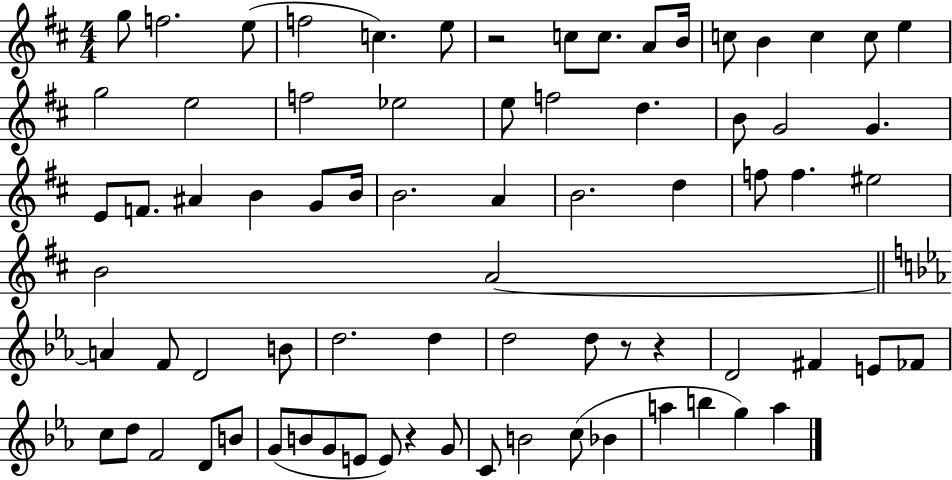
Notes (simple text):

G5/e F5/h. E5/e F5/h C5/q. E5/e R/h C5/e C5/e. A4/e B4/s C5/e B4/q C5/q C5/e E5/q G5/h E5/h F5/h Eb5/h E5/e F5/h D5/q. B4/e G4/h G4/q. E4/e F4/e. A#4/q B4/q G4/e B4/s B4/h. A4/q B4/h. D5/q F5/e F5/q. E#5/h B4/h A4/h A4/q F4/e D4/h B4/e D5/h. D5/q D5/h D5/e R/e R/q D4/h F#4/q E4/e Fb4/e C5/e D5/e F4/h D4/e B4/e G4/e B4/e G4/e E4/e E4/e R/q G4/e C4/e B4/h C5/e Bb4/q A5/q B5/q G5/q A5/q